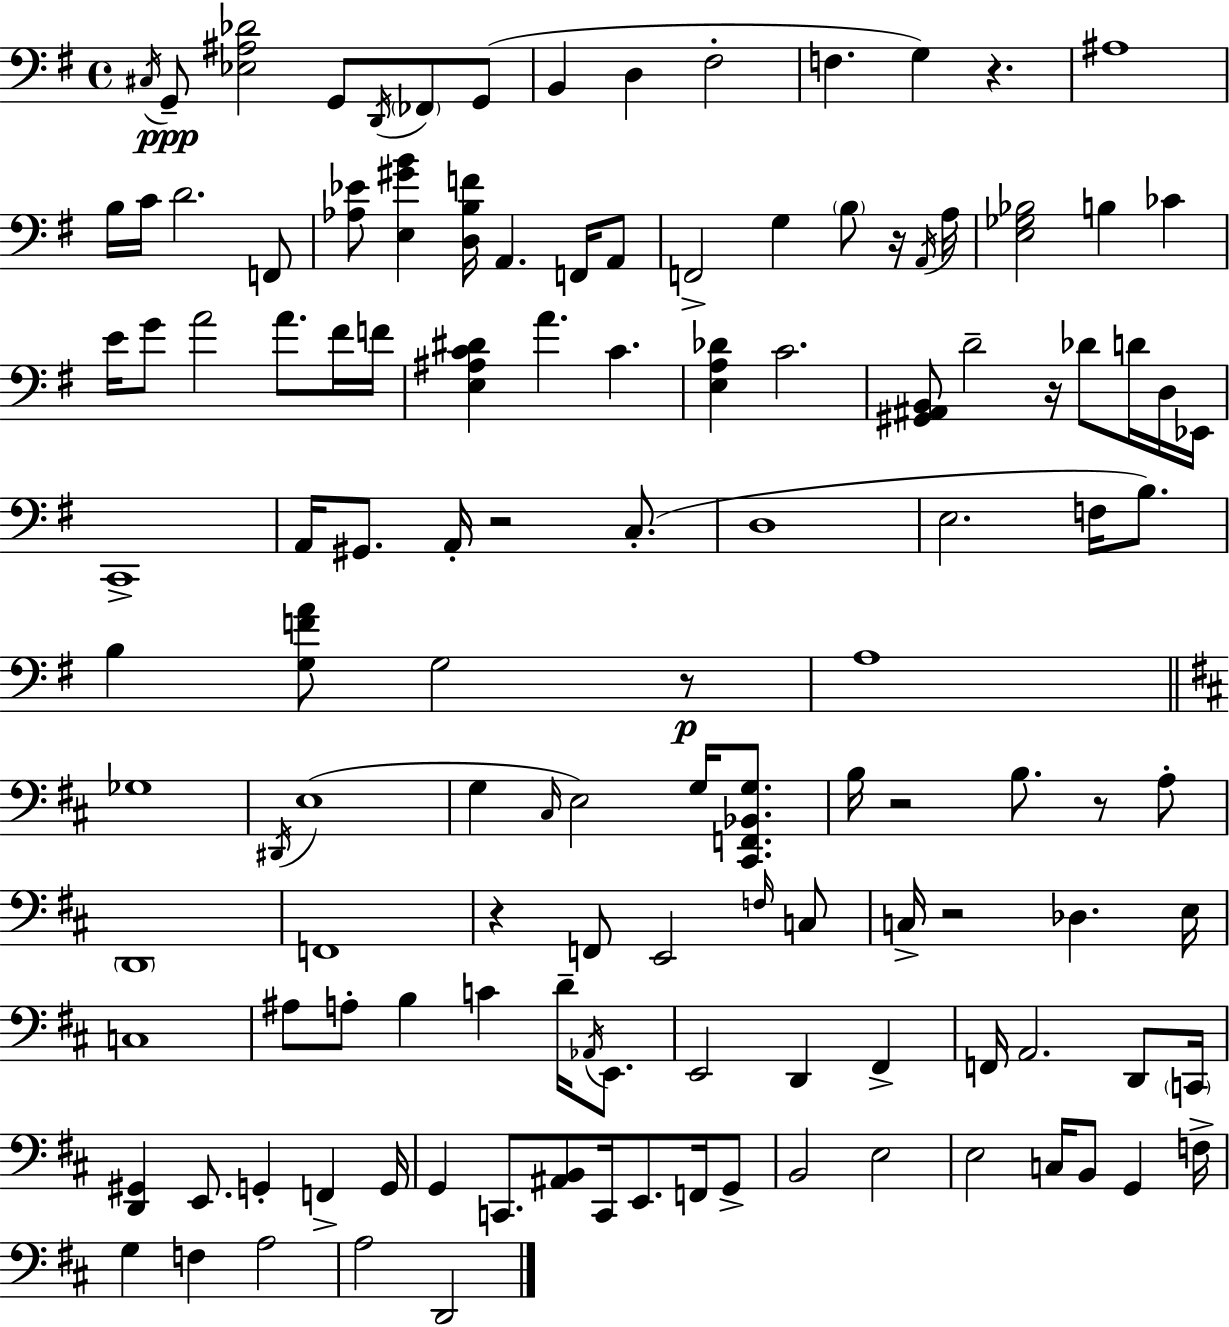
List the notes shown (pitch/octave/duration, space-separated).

{C#3/s} G2/e [Eb3,A#3,Db4]/h G2/e {D2/s} Fb2/e G2/e B2/q D3/q F#3/h F3/q. G3/q R/q. A#3/w B3/s C4/s D4/h. F2/e [Ab3,Eb4]/e [E3,G#4,B4]/q [D3,B3,F4]/s A2/q. F2/s A2/e F2/h G3/q B3/e R/s {A2/s} A3/s [E3,Gb3,Bb3]/h B3/q Cb4/q E4/s G4/e A4/h A4/e. F#4/s F4/s [E3,A#3,C4,D#4]/q A4/q. C4/q. [E3,A3,Db4]/q C4/h. [G#2,A#2,B2]/e D4/h R/s Db4/e D4/s D3/s Eb2/s C2/w A2/s G#2/e. A2/s R/h C3/e. D3/w E3/h. F3/s B3/e. B3/q [G3,F4,A4]/e G3/h R/e A3/w Gb3/w {D#2/s} E3/w G3/q {C#3/s} E3/h G3/s [C#2,F2,Bb2,G3]/e. B3/s R/h B3/e. R/e A3/e D2/w F2/w R/q F2/e E2/h {F3/s} C3/e C3/s R/h Db3/q. E3/s C3/w A#3/e A3/e B3/q C4/q D4/s {Ab2/s} E2/e. E2/h D2/q F#2/q F2/s A2/h. D2/e C2/s [D2,G#2]/q E2/e. G2/q F2/q G2/s G2/q C2/e. [A#2,B2]/e C2/s E2/e. F2/s G2/e B2/h E3/h E3/h C3/s B2/e G2/q F3/s G3/q F3/q A3/h A3/h D2/h